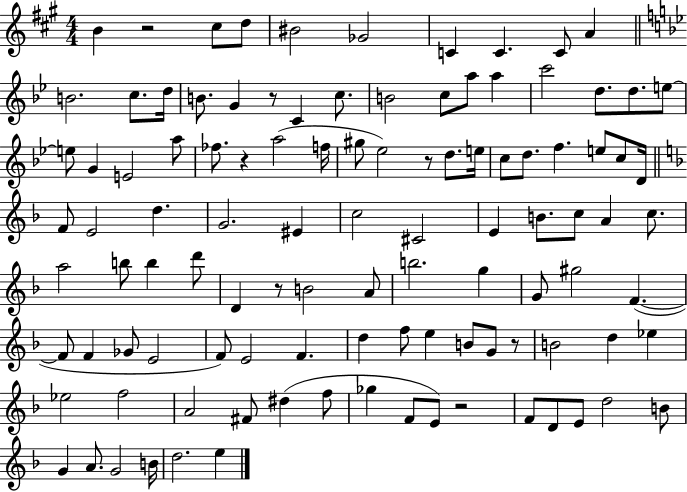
B4/q R/h C#5/e D5/e B#4/h Gb4/h C4/q C4/q. C4/e A4/q B4/h. C5/e. D5/s B4/e. G4/q R/e C4/q C5/e. B4/h C5/e A5/e A5/q C6/h D5/e. D5/e. E5/e E5/e G4/q E4/h A5/e Fb5/e. R/q A5/h F5/s G#5/e Eb5/h R/e D5/e. E5/s C5/e D5/e. F5/q. E5/e C5/e D4/s F4/e E4/h D5/q. G4/h. E#4/q C5/h C#4/h E4/q B4/e. C5/e A4/q C5/e. A5/h B5/e B5/q D6/e D4/q R/e B4/h A4/e B5/h. G5/q G4/e G#5/h F4/q. F4/e F4/q Gb4/e E4/h F4/e E4/h F4/q. D5/q F5/e E5/q B4/e G4/e R/e B4/h D5/q Eb5/q Eb5/h F5/h A4/h F#4/e D#5/q F5/e Gb5/q F4/e E4/e R/h F4/e D4/e E4/e D5/h B4/e G4/q A4/e. G4/h B4/s D5/h. E5/q